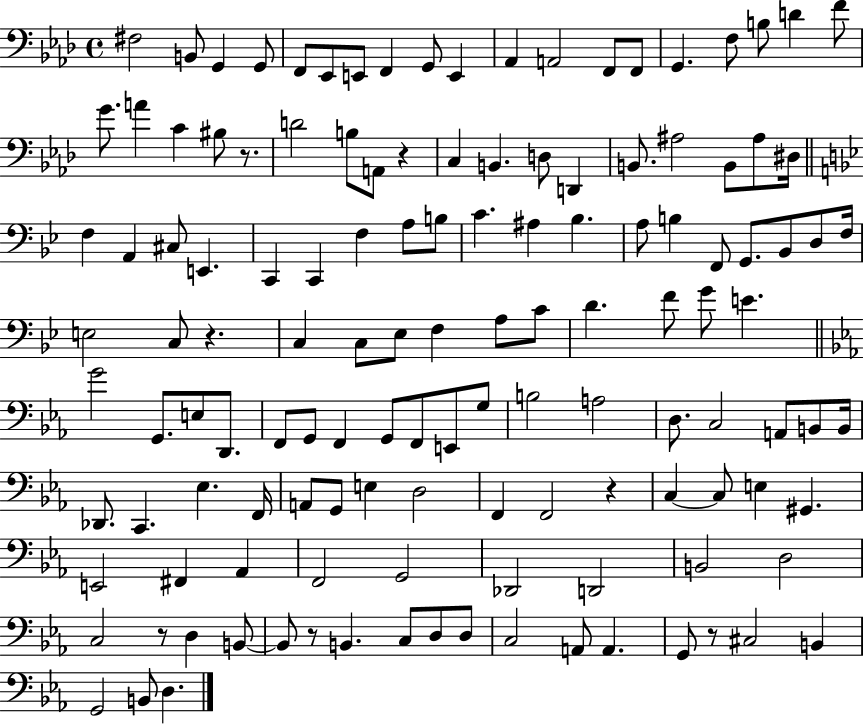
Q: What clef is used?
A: bass